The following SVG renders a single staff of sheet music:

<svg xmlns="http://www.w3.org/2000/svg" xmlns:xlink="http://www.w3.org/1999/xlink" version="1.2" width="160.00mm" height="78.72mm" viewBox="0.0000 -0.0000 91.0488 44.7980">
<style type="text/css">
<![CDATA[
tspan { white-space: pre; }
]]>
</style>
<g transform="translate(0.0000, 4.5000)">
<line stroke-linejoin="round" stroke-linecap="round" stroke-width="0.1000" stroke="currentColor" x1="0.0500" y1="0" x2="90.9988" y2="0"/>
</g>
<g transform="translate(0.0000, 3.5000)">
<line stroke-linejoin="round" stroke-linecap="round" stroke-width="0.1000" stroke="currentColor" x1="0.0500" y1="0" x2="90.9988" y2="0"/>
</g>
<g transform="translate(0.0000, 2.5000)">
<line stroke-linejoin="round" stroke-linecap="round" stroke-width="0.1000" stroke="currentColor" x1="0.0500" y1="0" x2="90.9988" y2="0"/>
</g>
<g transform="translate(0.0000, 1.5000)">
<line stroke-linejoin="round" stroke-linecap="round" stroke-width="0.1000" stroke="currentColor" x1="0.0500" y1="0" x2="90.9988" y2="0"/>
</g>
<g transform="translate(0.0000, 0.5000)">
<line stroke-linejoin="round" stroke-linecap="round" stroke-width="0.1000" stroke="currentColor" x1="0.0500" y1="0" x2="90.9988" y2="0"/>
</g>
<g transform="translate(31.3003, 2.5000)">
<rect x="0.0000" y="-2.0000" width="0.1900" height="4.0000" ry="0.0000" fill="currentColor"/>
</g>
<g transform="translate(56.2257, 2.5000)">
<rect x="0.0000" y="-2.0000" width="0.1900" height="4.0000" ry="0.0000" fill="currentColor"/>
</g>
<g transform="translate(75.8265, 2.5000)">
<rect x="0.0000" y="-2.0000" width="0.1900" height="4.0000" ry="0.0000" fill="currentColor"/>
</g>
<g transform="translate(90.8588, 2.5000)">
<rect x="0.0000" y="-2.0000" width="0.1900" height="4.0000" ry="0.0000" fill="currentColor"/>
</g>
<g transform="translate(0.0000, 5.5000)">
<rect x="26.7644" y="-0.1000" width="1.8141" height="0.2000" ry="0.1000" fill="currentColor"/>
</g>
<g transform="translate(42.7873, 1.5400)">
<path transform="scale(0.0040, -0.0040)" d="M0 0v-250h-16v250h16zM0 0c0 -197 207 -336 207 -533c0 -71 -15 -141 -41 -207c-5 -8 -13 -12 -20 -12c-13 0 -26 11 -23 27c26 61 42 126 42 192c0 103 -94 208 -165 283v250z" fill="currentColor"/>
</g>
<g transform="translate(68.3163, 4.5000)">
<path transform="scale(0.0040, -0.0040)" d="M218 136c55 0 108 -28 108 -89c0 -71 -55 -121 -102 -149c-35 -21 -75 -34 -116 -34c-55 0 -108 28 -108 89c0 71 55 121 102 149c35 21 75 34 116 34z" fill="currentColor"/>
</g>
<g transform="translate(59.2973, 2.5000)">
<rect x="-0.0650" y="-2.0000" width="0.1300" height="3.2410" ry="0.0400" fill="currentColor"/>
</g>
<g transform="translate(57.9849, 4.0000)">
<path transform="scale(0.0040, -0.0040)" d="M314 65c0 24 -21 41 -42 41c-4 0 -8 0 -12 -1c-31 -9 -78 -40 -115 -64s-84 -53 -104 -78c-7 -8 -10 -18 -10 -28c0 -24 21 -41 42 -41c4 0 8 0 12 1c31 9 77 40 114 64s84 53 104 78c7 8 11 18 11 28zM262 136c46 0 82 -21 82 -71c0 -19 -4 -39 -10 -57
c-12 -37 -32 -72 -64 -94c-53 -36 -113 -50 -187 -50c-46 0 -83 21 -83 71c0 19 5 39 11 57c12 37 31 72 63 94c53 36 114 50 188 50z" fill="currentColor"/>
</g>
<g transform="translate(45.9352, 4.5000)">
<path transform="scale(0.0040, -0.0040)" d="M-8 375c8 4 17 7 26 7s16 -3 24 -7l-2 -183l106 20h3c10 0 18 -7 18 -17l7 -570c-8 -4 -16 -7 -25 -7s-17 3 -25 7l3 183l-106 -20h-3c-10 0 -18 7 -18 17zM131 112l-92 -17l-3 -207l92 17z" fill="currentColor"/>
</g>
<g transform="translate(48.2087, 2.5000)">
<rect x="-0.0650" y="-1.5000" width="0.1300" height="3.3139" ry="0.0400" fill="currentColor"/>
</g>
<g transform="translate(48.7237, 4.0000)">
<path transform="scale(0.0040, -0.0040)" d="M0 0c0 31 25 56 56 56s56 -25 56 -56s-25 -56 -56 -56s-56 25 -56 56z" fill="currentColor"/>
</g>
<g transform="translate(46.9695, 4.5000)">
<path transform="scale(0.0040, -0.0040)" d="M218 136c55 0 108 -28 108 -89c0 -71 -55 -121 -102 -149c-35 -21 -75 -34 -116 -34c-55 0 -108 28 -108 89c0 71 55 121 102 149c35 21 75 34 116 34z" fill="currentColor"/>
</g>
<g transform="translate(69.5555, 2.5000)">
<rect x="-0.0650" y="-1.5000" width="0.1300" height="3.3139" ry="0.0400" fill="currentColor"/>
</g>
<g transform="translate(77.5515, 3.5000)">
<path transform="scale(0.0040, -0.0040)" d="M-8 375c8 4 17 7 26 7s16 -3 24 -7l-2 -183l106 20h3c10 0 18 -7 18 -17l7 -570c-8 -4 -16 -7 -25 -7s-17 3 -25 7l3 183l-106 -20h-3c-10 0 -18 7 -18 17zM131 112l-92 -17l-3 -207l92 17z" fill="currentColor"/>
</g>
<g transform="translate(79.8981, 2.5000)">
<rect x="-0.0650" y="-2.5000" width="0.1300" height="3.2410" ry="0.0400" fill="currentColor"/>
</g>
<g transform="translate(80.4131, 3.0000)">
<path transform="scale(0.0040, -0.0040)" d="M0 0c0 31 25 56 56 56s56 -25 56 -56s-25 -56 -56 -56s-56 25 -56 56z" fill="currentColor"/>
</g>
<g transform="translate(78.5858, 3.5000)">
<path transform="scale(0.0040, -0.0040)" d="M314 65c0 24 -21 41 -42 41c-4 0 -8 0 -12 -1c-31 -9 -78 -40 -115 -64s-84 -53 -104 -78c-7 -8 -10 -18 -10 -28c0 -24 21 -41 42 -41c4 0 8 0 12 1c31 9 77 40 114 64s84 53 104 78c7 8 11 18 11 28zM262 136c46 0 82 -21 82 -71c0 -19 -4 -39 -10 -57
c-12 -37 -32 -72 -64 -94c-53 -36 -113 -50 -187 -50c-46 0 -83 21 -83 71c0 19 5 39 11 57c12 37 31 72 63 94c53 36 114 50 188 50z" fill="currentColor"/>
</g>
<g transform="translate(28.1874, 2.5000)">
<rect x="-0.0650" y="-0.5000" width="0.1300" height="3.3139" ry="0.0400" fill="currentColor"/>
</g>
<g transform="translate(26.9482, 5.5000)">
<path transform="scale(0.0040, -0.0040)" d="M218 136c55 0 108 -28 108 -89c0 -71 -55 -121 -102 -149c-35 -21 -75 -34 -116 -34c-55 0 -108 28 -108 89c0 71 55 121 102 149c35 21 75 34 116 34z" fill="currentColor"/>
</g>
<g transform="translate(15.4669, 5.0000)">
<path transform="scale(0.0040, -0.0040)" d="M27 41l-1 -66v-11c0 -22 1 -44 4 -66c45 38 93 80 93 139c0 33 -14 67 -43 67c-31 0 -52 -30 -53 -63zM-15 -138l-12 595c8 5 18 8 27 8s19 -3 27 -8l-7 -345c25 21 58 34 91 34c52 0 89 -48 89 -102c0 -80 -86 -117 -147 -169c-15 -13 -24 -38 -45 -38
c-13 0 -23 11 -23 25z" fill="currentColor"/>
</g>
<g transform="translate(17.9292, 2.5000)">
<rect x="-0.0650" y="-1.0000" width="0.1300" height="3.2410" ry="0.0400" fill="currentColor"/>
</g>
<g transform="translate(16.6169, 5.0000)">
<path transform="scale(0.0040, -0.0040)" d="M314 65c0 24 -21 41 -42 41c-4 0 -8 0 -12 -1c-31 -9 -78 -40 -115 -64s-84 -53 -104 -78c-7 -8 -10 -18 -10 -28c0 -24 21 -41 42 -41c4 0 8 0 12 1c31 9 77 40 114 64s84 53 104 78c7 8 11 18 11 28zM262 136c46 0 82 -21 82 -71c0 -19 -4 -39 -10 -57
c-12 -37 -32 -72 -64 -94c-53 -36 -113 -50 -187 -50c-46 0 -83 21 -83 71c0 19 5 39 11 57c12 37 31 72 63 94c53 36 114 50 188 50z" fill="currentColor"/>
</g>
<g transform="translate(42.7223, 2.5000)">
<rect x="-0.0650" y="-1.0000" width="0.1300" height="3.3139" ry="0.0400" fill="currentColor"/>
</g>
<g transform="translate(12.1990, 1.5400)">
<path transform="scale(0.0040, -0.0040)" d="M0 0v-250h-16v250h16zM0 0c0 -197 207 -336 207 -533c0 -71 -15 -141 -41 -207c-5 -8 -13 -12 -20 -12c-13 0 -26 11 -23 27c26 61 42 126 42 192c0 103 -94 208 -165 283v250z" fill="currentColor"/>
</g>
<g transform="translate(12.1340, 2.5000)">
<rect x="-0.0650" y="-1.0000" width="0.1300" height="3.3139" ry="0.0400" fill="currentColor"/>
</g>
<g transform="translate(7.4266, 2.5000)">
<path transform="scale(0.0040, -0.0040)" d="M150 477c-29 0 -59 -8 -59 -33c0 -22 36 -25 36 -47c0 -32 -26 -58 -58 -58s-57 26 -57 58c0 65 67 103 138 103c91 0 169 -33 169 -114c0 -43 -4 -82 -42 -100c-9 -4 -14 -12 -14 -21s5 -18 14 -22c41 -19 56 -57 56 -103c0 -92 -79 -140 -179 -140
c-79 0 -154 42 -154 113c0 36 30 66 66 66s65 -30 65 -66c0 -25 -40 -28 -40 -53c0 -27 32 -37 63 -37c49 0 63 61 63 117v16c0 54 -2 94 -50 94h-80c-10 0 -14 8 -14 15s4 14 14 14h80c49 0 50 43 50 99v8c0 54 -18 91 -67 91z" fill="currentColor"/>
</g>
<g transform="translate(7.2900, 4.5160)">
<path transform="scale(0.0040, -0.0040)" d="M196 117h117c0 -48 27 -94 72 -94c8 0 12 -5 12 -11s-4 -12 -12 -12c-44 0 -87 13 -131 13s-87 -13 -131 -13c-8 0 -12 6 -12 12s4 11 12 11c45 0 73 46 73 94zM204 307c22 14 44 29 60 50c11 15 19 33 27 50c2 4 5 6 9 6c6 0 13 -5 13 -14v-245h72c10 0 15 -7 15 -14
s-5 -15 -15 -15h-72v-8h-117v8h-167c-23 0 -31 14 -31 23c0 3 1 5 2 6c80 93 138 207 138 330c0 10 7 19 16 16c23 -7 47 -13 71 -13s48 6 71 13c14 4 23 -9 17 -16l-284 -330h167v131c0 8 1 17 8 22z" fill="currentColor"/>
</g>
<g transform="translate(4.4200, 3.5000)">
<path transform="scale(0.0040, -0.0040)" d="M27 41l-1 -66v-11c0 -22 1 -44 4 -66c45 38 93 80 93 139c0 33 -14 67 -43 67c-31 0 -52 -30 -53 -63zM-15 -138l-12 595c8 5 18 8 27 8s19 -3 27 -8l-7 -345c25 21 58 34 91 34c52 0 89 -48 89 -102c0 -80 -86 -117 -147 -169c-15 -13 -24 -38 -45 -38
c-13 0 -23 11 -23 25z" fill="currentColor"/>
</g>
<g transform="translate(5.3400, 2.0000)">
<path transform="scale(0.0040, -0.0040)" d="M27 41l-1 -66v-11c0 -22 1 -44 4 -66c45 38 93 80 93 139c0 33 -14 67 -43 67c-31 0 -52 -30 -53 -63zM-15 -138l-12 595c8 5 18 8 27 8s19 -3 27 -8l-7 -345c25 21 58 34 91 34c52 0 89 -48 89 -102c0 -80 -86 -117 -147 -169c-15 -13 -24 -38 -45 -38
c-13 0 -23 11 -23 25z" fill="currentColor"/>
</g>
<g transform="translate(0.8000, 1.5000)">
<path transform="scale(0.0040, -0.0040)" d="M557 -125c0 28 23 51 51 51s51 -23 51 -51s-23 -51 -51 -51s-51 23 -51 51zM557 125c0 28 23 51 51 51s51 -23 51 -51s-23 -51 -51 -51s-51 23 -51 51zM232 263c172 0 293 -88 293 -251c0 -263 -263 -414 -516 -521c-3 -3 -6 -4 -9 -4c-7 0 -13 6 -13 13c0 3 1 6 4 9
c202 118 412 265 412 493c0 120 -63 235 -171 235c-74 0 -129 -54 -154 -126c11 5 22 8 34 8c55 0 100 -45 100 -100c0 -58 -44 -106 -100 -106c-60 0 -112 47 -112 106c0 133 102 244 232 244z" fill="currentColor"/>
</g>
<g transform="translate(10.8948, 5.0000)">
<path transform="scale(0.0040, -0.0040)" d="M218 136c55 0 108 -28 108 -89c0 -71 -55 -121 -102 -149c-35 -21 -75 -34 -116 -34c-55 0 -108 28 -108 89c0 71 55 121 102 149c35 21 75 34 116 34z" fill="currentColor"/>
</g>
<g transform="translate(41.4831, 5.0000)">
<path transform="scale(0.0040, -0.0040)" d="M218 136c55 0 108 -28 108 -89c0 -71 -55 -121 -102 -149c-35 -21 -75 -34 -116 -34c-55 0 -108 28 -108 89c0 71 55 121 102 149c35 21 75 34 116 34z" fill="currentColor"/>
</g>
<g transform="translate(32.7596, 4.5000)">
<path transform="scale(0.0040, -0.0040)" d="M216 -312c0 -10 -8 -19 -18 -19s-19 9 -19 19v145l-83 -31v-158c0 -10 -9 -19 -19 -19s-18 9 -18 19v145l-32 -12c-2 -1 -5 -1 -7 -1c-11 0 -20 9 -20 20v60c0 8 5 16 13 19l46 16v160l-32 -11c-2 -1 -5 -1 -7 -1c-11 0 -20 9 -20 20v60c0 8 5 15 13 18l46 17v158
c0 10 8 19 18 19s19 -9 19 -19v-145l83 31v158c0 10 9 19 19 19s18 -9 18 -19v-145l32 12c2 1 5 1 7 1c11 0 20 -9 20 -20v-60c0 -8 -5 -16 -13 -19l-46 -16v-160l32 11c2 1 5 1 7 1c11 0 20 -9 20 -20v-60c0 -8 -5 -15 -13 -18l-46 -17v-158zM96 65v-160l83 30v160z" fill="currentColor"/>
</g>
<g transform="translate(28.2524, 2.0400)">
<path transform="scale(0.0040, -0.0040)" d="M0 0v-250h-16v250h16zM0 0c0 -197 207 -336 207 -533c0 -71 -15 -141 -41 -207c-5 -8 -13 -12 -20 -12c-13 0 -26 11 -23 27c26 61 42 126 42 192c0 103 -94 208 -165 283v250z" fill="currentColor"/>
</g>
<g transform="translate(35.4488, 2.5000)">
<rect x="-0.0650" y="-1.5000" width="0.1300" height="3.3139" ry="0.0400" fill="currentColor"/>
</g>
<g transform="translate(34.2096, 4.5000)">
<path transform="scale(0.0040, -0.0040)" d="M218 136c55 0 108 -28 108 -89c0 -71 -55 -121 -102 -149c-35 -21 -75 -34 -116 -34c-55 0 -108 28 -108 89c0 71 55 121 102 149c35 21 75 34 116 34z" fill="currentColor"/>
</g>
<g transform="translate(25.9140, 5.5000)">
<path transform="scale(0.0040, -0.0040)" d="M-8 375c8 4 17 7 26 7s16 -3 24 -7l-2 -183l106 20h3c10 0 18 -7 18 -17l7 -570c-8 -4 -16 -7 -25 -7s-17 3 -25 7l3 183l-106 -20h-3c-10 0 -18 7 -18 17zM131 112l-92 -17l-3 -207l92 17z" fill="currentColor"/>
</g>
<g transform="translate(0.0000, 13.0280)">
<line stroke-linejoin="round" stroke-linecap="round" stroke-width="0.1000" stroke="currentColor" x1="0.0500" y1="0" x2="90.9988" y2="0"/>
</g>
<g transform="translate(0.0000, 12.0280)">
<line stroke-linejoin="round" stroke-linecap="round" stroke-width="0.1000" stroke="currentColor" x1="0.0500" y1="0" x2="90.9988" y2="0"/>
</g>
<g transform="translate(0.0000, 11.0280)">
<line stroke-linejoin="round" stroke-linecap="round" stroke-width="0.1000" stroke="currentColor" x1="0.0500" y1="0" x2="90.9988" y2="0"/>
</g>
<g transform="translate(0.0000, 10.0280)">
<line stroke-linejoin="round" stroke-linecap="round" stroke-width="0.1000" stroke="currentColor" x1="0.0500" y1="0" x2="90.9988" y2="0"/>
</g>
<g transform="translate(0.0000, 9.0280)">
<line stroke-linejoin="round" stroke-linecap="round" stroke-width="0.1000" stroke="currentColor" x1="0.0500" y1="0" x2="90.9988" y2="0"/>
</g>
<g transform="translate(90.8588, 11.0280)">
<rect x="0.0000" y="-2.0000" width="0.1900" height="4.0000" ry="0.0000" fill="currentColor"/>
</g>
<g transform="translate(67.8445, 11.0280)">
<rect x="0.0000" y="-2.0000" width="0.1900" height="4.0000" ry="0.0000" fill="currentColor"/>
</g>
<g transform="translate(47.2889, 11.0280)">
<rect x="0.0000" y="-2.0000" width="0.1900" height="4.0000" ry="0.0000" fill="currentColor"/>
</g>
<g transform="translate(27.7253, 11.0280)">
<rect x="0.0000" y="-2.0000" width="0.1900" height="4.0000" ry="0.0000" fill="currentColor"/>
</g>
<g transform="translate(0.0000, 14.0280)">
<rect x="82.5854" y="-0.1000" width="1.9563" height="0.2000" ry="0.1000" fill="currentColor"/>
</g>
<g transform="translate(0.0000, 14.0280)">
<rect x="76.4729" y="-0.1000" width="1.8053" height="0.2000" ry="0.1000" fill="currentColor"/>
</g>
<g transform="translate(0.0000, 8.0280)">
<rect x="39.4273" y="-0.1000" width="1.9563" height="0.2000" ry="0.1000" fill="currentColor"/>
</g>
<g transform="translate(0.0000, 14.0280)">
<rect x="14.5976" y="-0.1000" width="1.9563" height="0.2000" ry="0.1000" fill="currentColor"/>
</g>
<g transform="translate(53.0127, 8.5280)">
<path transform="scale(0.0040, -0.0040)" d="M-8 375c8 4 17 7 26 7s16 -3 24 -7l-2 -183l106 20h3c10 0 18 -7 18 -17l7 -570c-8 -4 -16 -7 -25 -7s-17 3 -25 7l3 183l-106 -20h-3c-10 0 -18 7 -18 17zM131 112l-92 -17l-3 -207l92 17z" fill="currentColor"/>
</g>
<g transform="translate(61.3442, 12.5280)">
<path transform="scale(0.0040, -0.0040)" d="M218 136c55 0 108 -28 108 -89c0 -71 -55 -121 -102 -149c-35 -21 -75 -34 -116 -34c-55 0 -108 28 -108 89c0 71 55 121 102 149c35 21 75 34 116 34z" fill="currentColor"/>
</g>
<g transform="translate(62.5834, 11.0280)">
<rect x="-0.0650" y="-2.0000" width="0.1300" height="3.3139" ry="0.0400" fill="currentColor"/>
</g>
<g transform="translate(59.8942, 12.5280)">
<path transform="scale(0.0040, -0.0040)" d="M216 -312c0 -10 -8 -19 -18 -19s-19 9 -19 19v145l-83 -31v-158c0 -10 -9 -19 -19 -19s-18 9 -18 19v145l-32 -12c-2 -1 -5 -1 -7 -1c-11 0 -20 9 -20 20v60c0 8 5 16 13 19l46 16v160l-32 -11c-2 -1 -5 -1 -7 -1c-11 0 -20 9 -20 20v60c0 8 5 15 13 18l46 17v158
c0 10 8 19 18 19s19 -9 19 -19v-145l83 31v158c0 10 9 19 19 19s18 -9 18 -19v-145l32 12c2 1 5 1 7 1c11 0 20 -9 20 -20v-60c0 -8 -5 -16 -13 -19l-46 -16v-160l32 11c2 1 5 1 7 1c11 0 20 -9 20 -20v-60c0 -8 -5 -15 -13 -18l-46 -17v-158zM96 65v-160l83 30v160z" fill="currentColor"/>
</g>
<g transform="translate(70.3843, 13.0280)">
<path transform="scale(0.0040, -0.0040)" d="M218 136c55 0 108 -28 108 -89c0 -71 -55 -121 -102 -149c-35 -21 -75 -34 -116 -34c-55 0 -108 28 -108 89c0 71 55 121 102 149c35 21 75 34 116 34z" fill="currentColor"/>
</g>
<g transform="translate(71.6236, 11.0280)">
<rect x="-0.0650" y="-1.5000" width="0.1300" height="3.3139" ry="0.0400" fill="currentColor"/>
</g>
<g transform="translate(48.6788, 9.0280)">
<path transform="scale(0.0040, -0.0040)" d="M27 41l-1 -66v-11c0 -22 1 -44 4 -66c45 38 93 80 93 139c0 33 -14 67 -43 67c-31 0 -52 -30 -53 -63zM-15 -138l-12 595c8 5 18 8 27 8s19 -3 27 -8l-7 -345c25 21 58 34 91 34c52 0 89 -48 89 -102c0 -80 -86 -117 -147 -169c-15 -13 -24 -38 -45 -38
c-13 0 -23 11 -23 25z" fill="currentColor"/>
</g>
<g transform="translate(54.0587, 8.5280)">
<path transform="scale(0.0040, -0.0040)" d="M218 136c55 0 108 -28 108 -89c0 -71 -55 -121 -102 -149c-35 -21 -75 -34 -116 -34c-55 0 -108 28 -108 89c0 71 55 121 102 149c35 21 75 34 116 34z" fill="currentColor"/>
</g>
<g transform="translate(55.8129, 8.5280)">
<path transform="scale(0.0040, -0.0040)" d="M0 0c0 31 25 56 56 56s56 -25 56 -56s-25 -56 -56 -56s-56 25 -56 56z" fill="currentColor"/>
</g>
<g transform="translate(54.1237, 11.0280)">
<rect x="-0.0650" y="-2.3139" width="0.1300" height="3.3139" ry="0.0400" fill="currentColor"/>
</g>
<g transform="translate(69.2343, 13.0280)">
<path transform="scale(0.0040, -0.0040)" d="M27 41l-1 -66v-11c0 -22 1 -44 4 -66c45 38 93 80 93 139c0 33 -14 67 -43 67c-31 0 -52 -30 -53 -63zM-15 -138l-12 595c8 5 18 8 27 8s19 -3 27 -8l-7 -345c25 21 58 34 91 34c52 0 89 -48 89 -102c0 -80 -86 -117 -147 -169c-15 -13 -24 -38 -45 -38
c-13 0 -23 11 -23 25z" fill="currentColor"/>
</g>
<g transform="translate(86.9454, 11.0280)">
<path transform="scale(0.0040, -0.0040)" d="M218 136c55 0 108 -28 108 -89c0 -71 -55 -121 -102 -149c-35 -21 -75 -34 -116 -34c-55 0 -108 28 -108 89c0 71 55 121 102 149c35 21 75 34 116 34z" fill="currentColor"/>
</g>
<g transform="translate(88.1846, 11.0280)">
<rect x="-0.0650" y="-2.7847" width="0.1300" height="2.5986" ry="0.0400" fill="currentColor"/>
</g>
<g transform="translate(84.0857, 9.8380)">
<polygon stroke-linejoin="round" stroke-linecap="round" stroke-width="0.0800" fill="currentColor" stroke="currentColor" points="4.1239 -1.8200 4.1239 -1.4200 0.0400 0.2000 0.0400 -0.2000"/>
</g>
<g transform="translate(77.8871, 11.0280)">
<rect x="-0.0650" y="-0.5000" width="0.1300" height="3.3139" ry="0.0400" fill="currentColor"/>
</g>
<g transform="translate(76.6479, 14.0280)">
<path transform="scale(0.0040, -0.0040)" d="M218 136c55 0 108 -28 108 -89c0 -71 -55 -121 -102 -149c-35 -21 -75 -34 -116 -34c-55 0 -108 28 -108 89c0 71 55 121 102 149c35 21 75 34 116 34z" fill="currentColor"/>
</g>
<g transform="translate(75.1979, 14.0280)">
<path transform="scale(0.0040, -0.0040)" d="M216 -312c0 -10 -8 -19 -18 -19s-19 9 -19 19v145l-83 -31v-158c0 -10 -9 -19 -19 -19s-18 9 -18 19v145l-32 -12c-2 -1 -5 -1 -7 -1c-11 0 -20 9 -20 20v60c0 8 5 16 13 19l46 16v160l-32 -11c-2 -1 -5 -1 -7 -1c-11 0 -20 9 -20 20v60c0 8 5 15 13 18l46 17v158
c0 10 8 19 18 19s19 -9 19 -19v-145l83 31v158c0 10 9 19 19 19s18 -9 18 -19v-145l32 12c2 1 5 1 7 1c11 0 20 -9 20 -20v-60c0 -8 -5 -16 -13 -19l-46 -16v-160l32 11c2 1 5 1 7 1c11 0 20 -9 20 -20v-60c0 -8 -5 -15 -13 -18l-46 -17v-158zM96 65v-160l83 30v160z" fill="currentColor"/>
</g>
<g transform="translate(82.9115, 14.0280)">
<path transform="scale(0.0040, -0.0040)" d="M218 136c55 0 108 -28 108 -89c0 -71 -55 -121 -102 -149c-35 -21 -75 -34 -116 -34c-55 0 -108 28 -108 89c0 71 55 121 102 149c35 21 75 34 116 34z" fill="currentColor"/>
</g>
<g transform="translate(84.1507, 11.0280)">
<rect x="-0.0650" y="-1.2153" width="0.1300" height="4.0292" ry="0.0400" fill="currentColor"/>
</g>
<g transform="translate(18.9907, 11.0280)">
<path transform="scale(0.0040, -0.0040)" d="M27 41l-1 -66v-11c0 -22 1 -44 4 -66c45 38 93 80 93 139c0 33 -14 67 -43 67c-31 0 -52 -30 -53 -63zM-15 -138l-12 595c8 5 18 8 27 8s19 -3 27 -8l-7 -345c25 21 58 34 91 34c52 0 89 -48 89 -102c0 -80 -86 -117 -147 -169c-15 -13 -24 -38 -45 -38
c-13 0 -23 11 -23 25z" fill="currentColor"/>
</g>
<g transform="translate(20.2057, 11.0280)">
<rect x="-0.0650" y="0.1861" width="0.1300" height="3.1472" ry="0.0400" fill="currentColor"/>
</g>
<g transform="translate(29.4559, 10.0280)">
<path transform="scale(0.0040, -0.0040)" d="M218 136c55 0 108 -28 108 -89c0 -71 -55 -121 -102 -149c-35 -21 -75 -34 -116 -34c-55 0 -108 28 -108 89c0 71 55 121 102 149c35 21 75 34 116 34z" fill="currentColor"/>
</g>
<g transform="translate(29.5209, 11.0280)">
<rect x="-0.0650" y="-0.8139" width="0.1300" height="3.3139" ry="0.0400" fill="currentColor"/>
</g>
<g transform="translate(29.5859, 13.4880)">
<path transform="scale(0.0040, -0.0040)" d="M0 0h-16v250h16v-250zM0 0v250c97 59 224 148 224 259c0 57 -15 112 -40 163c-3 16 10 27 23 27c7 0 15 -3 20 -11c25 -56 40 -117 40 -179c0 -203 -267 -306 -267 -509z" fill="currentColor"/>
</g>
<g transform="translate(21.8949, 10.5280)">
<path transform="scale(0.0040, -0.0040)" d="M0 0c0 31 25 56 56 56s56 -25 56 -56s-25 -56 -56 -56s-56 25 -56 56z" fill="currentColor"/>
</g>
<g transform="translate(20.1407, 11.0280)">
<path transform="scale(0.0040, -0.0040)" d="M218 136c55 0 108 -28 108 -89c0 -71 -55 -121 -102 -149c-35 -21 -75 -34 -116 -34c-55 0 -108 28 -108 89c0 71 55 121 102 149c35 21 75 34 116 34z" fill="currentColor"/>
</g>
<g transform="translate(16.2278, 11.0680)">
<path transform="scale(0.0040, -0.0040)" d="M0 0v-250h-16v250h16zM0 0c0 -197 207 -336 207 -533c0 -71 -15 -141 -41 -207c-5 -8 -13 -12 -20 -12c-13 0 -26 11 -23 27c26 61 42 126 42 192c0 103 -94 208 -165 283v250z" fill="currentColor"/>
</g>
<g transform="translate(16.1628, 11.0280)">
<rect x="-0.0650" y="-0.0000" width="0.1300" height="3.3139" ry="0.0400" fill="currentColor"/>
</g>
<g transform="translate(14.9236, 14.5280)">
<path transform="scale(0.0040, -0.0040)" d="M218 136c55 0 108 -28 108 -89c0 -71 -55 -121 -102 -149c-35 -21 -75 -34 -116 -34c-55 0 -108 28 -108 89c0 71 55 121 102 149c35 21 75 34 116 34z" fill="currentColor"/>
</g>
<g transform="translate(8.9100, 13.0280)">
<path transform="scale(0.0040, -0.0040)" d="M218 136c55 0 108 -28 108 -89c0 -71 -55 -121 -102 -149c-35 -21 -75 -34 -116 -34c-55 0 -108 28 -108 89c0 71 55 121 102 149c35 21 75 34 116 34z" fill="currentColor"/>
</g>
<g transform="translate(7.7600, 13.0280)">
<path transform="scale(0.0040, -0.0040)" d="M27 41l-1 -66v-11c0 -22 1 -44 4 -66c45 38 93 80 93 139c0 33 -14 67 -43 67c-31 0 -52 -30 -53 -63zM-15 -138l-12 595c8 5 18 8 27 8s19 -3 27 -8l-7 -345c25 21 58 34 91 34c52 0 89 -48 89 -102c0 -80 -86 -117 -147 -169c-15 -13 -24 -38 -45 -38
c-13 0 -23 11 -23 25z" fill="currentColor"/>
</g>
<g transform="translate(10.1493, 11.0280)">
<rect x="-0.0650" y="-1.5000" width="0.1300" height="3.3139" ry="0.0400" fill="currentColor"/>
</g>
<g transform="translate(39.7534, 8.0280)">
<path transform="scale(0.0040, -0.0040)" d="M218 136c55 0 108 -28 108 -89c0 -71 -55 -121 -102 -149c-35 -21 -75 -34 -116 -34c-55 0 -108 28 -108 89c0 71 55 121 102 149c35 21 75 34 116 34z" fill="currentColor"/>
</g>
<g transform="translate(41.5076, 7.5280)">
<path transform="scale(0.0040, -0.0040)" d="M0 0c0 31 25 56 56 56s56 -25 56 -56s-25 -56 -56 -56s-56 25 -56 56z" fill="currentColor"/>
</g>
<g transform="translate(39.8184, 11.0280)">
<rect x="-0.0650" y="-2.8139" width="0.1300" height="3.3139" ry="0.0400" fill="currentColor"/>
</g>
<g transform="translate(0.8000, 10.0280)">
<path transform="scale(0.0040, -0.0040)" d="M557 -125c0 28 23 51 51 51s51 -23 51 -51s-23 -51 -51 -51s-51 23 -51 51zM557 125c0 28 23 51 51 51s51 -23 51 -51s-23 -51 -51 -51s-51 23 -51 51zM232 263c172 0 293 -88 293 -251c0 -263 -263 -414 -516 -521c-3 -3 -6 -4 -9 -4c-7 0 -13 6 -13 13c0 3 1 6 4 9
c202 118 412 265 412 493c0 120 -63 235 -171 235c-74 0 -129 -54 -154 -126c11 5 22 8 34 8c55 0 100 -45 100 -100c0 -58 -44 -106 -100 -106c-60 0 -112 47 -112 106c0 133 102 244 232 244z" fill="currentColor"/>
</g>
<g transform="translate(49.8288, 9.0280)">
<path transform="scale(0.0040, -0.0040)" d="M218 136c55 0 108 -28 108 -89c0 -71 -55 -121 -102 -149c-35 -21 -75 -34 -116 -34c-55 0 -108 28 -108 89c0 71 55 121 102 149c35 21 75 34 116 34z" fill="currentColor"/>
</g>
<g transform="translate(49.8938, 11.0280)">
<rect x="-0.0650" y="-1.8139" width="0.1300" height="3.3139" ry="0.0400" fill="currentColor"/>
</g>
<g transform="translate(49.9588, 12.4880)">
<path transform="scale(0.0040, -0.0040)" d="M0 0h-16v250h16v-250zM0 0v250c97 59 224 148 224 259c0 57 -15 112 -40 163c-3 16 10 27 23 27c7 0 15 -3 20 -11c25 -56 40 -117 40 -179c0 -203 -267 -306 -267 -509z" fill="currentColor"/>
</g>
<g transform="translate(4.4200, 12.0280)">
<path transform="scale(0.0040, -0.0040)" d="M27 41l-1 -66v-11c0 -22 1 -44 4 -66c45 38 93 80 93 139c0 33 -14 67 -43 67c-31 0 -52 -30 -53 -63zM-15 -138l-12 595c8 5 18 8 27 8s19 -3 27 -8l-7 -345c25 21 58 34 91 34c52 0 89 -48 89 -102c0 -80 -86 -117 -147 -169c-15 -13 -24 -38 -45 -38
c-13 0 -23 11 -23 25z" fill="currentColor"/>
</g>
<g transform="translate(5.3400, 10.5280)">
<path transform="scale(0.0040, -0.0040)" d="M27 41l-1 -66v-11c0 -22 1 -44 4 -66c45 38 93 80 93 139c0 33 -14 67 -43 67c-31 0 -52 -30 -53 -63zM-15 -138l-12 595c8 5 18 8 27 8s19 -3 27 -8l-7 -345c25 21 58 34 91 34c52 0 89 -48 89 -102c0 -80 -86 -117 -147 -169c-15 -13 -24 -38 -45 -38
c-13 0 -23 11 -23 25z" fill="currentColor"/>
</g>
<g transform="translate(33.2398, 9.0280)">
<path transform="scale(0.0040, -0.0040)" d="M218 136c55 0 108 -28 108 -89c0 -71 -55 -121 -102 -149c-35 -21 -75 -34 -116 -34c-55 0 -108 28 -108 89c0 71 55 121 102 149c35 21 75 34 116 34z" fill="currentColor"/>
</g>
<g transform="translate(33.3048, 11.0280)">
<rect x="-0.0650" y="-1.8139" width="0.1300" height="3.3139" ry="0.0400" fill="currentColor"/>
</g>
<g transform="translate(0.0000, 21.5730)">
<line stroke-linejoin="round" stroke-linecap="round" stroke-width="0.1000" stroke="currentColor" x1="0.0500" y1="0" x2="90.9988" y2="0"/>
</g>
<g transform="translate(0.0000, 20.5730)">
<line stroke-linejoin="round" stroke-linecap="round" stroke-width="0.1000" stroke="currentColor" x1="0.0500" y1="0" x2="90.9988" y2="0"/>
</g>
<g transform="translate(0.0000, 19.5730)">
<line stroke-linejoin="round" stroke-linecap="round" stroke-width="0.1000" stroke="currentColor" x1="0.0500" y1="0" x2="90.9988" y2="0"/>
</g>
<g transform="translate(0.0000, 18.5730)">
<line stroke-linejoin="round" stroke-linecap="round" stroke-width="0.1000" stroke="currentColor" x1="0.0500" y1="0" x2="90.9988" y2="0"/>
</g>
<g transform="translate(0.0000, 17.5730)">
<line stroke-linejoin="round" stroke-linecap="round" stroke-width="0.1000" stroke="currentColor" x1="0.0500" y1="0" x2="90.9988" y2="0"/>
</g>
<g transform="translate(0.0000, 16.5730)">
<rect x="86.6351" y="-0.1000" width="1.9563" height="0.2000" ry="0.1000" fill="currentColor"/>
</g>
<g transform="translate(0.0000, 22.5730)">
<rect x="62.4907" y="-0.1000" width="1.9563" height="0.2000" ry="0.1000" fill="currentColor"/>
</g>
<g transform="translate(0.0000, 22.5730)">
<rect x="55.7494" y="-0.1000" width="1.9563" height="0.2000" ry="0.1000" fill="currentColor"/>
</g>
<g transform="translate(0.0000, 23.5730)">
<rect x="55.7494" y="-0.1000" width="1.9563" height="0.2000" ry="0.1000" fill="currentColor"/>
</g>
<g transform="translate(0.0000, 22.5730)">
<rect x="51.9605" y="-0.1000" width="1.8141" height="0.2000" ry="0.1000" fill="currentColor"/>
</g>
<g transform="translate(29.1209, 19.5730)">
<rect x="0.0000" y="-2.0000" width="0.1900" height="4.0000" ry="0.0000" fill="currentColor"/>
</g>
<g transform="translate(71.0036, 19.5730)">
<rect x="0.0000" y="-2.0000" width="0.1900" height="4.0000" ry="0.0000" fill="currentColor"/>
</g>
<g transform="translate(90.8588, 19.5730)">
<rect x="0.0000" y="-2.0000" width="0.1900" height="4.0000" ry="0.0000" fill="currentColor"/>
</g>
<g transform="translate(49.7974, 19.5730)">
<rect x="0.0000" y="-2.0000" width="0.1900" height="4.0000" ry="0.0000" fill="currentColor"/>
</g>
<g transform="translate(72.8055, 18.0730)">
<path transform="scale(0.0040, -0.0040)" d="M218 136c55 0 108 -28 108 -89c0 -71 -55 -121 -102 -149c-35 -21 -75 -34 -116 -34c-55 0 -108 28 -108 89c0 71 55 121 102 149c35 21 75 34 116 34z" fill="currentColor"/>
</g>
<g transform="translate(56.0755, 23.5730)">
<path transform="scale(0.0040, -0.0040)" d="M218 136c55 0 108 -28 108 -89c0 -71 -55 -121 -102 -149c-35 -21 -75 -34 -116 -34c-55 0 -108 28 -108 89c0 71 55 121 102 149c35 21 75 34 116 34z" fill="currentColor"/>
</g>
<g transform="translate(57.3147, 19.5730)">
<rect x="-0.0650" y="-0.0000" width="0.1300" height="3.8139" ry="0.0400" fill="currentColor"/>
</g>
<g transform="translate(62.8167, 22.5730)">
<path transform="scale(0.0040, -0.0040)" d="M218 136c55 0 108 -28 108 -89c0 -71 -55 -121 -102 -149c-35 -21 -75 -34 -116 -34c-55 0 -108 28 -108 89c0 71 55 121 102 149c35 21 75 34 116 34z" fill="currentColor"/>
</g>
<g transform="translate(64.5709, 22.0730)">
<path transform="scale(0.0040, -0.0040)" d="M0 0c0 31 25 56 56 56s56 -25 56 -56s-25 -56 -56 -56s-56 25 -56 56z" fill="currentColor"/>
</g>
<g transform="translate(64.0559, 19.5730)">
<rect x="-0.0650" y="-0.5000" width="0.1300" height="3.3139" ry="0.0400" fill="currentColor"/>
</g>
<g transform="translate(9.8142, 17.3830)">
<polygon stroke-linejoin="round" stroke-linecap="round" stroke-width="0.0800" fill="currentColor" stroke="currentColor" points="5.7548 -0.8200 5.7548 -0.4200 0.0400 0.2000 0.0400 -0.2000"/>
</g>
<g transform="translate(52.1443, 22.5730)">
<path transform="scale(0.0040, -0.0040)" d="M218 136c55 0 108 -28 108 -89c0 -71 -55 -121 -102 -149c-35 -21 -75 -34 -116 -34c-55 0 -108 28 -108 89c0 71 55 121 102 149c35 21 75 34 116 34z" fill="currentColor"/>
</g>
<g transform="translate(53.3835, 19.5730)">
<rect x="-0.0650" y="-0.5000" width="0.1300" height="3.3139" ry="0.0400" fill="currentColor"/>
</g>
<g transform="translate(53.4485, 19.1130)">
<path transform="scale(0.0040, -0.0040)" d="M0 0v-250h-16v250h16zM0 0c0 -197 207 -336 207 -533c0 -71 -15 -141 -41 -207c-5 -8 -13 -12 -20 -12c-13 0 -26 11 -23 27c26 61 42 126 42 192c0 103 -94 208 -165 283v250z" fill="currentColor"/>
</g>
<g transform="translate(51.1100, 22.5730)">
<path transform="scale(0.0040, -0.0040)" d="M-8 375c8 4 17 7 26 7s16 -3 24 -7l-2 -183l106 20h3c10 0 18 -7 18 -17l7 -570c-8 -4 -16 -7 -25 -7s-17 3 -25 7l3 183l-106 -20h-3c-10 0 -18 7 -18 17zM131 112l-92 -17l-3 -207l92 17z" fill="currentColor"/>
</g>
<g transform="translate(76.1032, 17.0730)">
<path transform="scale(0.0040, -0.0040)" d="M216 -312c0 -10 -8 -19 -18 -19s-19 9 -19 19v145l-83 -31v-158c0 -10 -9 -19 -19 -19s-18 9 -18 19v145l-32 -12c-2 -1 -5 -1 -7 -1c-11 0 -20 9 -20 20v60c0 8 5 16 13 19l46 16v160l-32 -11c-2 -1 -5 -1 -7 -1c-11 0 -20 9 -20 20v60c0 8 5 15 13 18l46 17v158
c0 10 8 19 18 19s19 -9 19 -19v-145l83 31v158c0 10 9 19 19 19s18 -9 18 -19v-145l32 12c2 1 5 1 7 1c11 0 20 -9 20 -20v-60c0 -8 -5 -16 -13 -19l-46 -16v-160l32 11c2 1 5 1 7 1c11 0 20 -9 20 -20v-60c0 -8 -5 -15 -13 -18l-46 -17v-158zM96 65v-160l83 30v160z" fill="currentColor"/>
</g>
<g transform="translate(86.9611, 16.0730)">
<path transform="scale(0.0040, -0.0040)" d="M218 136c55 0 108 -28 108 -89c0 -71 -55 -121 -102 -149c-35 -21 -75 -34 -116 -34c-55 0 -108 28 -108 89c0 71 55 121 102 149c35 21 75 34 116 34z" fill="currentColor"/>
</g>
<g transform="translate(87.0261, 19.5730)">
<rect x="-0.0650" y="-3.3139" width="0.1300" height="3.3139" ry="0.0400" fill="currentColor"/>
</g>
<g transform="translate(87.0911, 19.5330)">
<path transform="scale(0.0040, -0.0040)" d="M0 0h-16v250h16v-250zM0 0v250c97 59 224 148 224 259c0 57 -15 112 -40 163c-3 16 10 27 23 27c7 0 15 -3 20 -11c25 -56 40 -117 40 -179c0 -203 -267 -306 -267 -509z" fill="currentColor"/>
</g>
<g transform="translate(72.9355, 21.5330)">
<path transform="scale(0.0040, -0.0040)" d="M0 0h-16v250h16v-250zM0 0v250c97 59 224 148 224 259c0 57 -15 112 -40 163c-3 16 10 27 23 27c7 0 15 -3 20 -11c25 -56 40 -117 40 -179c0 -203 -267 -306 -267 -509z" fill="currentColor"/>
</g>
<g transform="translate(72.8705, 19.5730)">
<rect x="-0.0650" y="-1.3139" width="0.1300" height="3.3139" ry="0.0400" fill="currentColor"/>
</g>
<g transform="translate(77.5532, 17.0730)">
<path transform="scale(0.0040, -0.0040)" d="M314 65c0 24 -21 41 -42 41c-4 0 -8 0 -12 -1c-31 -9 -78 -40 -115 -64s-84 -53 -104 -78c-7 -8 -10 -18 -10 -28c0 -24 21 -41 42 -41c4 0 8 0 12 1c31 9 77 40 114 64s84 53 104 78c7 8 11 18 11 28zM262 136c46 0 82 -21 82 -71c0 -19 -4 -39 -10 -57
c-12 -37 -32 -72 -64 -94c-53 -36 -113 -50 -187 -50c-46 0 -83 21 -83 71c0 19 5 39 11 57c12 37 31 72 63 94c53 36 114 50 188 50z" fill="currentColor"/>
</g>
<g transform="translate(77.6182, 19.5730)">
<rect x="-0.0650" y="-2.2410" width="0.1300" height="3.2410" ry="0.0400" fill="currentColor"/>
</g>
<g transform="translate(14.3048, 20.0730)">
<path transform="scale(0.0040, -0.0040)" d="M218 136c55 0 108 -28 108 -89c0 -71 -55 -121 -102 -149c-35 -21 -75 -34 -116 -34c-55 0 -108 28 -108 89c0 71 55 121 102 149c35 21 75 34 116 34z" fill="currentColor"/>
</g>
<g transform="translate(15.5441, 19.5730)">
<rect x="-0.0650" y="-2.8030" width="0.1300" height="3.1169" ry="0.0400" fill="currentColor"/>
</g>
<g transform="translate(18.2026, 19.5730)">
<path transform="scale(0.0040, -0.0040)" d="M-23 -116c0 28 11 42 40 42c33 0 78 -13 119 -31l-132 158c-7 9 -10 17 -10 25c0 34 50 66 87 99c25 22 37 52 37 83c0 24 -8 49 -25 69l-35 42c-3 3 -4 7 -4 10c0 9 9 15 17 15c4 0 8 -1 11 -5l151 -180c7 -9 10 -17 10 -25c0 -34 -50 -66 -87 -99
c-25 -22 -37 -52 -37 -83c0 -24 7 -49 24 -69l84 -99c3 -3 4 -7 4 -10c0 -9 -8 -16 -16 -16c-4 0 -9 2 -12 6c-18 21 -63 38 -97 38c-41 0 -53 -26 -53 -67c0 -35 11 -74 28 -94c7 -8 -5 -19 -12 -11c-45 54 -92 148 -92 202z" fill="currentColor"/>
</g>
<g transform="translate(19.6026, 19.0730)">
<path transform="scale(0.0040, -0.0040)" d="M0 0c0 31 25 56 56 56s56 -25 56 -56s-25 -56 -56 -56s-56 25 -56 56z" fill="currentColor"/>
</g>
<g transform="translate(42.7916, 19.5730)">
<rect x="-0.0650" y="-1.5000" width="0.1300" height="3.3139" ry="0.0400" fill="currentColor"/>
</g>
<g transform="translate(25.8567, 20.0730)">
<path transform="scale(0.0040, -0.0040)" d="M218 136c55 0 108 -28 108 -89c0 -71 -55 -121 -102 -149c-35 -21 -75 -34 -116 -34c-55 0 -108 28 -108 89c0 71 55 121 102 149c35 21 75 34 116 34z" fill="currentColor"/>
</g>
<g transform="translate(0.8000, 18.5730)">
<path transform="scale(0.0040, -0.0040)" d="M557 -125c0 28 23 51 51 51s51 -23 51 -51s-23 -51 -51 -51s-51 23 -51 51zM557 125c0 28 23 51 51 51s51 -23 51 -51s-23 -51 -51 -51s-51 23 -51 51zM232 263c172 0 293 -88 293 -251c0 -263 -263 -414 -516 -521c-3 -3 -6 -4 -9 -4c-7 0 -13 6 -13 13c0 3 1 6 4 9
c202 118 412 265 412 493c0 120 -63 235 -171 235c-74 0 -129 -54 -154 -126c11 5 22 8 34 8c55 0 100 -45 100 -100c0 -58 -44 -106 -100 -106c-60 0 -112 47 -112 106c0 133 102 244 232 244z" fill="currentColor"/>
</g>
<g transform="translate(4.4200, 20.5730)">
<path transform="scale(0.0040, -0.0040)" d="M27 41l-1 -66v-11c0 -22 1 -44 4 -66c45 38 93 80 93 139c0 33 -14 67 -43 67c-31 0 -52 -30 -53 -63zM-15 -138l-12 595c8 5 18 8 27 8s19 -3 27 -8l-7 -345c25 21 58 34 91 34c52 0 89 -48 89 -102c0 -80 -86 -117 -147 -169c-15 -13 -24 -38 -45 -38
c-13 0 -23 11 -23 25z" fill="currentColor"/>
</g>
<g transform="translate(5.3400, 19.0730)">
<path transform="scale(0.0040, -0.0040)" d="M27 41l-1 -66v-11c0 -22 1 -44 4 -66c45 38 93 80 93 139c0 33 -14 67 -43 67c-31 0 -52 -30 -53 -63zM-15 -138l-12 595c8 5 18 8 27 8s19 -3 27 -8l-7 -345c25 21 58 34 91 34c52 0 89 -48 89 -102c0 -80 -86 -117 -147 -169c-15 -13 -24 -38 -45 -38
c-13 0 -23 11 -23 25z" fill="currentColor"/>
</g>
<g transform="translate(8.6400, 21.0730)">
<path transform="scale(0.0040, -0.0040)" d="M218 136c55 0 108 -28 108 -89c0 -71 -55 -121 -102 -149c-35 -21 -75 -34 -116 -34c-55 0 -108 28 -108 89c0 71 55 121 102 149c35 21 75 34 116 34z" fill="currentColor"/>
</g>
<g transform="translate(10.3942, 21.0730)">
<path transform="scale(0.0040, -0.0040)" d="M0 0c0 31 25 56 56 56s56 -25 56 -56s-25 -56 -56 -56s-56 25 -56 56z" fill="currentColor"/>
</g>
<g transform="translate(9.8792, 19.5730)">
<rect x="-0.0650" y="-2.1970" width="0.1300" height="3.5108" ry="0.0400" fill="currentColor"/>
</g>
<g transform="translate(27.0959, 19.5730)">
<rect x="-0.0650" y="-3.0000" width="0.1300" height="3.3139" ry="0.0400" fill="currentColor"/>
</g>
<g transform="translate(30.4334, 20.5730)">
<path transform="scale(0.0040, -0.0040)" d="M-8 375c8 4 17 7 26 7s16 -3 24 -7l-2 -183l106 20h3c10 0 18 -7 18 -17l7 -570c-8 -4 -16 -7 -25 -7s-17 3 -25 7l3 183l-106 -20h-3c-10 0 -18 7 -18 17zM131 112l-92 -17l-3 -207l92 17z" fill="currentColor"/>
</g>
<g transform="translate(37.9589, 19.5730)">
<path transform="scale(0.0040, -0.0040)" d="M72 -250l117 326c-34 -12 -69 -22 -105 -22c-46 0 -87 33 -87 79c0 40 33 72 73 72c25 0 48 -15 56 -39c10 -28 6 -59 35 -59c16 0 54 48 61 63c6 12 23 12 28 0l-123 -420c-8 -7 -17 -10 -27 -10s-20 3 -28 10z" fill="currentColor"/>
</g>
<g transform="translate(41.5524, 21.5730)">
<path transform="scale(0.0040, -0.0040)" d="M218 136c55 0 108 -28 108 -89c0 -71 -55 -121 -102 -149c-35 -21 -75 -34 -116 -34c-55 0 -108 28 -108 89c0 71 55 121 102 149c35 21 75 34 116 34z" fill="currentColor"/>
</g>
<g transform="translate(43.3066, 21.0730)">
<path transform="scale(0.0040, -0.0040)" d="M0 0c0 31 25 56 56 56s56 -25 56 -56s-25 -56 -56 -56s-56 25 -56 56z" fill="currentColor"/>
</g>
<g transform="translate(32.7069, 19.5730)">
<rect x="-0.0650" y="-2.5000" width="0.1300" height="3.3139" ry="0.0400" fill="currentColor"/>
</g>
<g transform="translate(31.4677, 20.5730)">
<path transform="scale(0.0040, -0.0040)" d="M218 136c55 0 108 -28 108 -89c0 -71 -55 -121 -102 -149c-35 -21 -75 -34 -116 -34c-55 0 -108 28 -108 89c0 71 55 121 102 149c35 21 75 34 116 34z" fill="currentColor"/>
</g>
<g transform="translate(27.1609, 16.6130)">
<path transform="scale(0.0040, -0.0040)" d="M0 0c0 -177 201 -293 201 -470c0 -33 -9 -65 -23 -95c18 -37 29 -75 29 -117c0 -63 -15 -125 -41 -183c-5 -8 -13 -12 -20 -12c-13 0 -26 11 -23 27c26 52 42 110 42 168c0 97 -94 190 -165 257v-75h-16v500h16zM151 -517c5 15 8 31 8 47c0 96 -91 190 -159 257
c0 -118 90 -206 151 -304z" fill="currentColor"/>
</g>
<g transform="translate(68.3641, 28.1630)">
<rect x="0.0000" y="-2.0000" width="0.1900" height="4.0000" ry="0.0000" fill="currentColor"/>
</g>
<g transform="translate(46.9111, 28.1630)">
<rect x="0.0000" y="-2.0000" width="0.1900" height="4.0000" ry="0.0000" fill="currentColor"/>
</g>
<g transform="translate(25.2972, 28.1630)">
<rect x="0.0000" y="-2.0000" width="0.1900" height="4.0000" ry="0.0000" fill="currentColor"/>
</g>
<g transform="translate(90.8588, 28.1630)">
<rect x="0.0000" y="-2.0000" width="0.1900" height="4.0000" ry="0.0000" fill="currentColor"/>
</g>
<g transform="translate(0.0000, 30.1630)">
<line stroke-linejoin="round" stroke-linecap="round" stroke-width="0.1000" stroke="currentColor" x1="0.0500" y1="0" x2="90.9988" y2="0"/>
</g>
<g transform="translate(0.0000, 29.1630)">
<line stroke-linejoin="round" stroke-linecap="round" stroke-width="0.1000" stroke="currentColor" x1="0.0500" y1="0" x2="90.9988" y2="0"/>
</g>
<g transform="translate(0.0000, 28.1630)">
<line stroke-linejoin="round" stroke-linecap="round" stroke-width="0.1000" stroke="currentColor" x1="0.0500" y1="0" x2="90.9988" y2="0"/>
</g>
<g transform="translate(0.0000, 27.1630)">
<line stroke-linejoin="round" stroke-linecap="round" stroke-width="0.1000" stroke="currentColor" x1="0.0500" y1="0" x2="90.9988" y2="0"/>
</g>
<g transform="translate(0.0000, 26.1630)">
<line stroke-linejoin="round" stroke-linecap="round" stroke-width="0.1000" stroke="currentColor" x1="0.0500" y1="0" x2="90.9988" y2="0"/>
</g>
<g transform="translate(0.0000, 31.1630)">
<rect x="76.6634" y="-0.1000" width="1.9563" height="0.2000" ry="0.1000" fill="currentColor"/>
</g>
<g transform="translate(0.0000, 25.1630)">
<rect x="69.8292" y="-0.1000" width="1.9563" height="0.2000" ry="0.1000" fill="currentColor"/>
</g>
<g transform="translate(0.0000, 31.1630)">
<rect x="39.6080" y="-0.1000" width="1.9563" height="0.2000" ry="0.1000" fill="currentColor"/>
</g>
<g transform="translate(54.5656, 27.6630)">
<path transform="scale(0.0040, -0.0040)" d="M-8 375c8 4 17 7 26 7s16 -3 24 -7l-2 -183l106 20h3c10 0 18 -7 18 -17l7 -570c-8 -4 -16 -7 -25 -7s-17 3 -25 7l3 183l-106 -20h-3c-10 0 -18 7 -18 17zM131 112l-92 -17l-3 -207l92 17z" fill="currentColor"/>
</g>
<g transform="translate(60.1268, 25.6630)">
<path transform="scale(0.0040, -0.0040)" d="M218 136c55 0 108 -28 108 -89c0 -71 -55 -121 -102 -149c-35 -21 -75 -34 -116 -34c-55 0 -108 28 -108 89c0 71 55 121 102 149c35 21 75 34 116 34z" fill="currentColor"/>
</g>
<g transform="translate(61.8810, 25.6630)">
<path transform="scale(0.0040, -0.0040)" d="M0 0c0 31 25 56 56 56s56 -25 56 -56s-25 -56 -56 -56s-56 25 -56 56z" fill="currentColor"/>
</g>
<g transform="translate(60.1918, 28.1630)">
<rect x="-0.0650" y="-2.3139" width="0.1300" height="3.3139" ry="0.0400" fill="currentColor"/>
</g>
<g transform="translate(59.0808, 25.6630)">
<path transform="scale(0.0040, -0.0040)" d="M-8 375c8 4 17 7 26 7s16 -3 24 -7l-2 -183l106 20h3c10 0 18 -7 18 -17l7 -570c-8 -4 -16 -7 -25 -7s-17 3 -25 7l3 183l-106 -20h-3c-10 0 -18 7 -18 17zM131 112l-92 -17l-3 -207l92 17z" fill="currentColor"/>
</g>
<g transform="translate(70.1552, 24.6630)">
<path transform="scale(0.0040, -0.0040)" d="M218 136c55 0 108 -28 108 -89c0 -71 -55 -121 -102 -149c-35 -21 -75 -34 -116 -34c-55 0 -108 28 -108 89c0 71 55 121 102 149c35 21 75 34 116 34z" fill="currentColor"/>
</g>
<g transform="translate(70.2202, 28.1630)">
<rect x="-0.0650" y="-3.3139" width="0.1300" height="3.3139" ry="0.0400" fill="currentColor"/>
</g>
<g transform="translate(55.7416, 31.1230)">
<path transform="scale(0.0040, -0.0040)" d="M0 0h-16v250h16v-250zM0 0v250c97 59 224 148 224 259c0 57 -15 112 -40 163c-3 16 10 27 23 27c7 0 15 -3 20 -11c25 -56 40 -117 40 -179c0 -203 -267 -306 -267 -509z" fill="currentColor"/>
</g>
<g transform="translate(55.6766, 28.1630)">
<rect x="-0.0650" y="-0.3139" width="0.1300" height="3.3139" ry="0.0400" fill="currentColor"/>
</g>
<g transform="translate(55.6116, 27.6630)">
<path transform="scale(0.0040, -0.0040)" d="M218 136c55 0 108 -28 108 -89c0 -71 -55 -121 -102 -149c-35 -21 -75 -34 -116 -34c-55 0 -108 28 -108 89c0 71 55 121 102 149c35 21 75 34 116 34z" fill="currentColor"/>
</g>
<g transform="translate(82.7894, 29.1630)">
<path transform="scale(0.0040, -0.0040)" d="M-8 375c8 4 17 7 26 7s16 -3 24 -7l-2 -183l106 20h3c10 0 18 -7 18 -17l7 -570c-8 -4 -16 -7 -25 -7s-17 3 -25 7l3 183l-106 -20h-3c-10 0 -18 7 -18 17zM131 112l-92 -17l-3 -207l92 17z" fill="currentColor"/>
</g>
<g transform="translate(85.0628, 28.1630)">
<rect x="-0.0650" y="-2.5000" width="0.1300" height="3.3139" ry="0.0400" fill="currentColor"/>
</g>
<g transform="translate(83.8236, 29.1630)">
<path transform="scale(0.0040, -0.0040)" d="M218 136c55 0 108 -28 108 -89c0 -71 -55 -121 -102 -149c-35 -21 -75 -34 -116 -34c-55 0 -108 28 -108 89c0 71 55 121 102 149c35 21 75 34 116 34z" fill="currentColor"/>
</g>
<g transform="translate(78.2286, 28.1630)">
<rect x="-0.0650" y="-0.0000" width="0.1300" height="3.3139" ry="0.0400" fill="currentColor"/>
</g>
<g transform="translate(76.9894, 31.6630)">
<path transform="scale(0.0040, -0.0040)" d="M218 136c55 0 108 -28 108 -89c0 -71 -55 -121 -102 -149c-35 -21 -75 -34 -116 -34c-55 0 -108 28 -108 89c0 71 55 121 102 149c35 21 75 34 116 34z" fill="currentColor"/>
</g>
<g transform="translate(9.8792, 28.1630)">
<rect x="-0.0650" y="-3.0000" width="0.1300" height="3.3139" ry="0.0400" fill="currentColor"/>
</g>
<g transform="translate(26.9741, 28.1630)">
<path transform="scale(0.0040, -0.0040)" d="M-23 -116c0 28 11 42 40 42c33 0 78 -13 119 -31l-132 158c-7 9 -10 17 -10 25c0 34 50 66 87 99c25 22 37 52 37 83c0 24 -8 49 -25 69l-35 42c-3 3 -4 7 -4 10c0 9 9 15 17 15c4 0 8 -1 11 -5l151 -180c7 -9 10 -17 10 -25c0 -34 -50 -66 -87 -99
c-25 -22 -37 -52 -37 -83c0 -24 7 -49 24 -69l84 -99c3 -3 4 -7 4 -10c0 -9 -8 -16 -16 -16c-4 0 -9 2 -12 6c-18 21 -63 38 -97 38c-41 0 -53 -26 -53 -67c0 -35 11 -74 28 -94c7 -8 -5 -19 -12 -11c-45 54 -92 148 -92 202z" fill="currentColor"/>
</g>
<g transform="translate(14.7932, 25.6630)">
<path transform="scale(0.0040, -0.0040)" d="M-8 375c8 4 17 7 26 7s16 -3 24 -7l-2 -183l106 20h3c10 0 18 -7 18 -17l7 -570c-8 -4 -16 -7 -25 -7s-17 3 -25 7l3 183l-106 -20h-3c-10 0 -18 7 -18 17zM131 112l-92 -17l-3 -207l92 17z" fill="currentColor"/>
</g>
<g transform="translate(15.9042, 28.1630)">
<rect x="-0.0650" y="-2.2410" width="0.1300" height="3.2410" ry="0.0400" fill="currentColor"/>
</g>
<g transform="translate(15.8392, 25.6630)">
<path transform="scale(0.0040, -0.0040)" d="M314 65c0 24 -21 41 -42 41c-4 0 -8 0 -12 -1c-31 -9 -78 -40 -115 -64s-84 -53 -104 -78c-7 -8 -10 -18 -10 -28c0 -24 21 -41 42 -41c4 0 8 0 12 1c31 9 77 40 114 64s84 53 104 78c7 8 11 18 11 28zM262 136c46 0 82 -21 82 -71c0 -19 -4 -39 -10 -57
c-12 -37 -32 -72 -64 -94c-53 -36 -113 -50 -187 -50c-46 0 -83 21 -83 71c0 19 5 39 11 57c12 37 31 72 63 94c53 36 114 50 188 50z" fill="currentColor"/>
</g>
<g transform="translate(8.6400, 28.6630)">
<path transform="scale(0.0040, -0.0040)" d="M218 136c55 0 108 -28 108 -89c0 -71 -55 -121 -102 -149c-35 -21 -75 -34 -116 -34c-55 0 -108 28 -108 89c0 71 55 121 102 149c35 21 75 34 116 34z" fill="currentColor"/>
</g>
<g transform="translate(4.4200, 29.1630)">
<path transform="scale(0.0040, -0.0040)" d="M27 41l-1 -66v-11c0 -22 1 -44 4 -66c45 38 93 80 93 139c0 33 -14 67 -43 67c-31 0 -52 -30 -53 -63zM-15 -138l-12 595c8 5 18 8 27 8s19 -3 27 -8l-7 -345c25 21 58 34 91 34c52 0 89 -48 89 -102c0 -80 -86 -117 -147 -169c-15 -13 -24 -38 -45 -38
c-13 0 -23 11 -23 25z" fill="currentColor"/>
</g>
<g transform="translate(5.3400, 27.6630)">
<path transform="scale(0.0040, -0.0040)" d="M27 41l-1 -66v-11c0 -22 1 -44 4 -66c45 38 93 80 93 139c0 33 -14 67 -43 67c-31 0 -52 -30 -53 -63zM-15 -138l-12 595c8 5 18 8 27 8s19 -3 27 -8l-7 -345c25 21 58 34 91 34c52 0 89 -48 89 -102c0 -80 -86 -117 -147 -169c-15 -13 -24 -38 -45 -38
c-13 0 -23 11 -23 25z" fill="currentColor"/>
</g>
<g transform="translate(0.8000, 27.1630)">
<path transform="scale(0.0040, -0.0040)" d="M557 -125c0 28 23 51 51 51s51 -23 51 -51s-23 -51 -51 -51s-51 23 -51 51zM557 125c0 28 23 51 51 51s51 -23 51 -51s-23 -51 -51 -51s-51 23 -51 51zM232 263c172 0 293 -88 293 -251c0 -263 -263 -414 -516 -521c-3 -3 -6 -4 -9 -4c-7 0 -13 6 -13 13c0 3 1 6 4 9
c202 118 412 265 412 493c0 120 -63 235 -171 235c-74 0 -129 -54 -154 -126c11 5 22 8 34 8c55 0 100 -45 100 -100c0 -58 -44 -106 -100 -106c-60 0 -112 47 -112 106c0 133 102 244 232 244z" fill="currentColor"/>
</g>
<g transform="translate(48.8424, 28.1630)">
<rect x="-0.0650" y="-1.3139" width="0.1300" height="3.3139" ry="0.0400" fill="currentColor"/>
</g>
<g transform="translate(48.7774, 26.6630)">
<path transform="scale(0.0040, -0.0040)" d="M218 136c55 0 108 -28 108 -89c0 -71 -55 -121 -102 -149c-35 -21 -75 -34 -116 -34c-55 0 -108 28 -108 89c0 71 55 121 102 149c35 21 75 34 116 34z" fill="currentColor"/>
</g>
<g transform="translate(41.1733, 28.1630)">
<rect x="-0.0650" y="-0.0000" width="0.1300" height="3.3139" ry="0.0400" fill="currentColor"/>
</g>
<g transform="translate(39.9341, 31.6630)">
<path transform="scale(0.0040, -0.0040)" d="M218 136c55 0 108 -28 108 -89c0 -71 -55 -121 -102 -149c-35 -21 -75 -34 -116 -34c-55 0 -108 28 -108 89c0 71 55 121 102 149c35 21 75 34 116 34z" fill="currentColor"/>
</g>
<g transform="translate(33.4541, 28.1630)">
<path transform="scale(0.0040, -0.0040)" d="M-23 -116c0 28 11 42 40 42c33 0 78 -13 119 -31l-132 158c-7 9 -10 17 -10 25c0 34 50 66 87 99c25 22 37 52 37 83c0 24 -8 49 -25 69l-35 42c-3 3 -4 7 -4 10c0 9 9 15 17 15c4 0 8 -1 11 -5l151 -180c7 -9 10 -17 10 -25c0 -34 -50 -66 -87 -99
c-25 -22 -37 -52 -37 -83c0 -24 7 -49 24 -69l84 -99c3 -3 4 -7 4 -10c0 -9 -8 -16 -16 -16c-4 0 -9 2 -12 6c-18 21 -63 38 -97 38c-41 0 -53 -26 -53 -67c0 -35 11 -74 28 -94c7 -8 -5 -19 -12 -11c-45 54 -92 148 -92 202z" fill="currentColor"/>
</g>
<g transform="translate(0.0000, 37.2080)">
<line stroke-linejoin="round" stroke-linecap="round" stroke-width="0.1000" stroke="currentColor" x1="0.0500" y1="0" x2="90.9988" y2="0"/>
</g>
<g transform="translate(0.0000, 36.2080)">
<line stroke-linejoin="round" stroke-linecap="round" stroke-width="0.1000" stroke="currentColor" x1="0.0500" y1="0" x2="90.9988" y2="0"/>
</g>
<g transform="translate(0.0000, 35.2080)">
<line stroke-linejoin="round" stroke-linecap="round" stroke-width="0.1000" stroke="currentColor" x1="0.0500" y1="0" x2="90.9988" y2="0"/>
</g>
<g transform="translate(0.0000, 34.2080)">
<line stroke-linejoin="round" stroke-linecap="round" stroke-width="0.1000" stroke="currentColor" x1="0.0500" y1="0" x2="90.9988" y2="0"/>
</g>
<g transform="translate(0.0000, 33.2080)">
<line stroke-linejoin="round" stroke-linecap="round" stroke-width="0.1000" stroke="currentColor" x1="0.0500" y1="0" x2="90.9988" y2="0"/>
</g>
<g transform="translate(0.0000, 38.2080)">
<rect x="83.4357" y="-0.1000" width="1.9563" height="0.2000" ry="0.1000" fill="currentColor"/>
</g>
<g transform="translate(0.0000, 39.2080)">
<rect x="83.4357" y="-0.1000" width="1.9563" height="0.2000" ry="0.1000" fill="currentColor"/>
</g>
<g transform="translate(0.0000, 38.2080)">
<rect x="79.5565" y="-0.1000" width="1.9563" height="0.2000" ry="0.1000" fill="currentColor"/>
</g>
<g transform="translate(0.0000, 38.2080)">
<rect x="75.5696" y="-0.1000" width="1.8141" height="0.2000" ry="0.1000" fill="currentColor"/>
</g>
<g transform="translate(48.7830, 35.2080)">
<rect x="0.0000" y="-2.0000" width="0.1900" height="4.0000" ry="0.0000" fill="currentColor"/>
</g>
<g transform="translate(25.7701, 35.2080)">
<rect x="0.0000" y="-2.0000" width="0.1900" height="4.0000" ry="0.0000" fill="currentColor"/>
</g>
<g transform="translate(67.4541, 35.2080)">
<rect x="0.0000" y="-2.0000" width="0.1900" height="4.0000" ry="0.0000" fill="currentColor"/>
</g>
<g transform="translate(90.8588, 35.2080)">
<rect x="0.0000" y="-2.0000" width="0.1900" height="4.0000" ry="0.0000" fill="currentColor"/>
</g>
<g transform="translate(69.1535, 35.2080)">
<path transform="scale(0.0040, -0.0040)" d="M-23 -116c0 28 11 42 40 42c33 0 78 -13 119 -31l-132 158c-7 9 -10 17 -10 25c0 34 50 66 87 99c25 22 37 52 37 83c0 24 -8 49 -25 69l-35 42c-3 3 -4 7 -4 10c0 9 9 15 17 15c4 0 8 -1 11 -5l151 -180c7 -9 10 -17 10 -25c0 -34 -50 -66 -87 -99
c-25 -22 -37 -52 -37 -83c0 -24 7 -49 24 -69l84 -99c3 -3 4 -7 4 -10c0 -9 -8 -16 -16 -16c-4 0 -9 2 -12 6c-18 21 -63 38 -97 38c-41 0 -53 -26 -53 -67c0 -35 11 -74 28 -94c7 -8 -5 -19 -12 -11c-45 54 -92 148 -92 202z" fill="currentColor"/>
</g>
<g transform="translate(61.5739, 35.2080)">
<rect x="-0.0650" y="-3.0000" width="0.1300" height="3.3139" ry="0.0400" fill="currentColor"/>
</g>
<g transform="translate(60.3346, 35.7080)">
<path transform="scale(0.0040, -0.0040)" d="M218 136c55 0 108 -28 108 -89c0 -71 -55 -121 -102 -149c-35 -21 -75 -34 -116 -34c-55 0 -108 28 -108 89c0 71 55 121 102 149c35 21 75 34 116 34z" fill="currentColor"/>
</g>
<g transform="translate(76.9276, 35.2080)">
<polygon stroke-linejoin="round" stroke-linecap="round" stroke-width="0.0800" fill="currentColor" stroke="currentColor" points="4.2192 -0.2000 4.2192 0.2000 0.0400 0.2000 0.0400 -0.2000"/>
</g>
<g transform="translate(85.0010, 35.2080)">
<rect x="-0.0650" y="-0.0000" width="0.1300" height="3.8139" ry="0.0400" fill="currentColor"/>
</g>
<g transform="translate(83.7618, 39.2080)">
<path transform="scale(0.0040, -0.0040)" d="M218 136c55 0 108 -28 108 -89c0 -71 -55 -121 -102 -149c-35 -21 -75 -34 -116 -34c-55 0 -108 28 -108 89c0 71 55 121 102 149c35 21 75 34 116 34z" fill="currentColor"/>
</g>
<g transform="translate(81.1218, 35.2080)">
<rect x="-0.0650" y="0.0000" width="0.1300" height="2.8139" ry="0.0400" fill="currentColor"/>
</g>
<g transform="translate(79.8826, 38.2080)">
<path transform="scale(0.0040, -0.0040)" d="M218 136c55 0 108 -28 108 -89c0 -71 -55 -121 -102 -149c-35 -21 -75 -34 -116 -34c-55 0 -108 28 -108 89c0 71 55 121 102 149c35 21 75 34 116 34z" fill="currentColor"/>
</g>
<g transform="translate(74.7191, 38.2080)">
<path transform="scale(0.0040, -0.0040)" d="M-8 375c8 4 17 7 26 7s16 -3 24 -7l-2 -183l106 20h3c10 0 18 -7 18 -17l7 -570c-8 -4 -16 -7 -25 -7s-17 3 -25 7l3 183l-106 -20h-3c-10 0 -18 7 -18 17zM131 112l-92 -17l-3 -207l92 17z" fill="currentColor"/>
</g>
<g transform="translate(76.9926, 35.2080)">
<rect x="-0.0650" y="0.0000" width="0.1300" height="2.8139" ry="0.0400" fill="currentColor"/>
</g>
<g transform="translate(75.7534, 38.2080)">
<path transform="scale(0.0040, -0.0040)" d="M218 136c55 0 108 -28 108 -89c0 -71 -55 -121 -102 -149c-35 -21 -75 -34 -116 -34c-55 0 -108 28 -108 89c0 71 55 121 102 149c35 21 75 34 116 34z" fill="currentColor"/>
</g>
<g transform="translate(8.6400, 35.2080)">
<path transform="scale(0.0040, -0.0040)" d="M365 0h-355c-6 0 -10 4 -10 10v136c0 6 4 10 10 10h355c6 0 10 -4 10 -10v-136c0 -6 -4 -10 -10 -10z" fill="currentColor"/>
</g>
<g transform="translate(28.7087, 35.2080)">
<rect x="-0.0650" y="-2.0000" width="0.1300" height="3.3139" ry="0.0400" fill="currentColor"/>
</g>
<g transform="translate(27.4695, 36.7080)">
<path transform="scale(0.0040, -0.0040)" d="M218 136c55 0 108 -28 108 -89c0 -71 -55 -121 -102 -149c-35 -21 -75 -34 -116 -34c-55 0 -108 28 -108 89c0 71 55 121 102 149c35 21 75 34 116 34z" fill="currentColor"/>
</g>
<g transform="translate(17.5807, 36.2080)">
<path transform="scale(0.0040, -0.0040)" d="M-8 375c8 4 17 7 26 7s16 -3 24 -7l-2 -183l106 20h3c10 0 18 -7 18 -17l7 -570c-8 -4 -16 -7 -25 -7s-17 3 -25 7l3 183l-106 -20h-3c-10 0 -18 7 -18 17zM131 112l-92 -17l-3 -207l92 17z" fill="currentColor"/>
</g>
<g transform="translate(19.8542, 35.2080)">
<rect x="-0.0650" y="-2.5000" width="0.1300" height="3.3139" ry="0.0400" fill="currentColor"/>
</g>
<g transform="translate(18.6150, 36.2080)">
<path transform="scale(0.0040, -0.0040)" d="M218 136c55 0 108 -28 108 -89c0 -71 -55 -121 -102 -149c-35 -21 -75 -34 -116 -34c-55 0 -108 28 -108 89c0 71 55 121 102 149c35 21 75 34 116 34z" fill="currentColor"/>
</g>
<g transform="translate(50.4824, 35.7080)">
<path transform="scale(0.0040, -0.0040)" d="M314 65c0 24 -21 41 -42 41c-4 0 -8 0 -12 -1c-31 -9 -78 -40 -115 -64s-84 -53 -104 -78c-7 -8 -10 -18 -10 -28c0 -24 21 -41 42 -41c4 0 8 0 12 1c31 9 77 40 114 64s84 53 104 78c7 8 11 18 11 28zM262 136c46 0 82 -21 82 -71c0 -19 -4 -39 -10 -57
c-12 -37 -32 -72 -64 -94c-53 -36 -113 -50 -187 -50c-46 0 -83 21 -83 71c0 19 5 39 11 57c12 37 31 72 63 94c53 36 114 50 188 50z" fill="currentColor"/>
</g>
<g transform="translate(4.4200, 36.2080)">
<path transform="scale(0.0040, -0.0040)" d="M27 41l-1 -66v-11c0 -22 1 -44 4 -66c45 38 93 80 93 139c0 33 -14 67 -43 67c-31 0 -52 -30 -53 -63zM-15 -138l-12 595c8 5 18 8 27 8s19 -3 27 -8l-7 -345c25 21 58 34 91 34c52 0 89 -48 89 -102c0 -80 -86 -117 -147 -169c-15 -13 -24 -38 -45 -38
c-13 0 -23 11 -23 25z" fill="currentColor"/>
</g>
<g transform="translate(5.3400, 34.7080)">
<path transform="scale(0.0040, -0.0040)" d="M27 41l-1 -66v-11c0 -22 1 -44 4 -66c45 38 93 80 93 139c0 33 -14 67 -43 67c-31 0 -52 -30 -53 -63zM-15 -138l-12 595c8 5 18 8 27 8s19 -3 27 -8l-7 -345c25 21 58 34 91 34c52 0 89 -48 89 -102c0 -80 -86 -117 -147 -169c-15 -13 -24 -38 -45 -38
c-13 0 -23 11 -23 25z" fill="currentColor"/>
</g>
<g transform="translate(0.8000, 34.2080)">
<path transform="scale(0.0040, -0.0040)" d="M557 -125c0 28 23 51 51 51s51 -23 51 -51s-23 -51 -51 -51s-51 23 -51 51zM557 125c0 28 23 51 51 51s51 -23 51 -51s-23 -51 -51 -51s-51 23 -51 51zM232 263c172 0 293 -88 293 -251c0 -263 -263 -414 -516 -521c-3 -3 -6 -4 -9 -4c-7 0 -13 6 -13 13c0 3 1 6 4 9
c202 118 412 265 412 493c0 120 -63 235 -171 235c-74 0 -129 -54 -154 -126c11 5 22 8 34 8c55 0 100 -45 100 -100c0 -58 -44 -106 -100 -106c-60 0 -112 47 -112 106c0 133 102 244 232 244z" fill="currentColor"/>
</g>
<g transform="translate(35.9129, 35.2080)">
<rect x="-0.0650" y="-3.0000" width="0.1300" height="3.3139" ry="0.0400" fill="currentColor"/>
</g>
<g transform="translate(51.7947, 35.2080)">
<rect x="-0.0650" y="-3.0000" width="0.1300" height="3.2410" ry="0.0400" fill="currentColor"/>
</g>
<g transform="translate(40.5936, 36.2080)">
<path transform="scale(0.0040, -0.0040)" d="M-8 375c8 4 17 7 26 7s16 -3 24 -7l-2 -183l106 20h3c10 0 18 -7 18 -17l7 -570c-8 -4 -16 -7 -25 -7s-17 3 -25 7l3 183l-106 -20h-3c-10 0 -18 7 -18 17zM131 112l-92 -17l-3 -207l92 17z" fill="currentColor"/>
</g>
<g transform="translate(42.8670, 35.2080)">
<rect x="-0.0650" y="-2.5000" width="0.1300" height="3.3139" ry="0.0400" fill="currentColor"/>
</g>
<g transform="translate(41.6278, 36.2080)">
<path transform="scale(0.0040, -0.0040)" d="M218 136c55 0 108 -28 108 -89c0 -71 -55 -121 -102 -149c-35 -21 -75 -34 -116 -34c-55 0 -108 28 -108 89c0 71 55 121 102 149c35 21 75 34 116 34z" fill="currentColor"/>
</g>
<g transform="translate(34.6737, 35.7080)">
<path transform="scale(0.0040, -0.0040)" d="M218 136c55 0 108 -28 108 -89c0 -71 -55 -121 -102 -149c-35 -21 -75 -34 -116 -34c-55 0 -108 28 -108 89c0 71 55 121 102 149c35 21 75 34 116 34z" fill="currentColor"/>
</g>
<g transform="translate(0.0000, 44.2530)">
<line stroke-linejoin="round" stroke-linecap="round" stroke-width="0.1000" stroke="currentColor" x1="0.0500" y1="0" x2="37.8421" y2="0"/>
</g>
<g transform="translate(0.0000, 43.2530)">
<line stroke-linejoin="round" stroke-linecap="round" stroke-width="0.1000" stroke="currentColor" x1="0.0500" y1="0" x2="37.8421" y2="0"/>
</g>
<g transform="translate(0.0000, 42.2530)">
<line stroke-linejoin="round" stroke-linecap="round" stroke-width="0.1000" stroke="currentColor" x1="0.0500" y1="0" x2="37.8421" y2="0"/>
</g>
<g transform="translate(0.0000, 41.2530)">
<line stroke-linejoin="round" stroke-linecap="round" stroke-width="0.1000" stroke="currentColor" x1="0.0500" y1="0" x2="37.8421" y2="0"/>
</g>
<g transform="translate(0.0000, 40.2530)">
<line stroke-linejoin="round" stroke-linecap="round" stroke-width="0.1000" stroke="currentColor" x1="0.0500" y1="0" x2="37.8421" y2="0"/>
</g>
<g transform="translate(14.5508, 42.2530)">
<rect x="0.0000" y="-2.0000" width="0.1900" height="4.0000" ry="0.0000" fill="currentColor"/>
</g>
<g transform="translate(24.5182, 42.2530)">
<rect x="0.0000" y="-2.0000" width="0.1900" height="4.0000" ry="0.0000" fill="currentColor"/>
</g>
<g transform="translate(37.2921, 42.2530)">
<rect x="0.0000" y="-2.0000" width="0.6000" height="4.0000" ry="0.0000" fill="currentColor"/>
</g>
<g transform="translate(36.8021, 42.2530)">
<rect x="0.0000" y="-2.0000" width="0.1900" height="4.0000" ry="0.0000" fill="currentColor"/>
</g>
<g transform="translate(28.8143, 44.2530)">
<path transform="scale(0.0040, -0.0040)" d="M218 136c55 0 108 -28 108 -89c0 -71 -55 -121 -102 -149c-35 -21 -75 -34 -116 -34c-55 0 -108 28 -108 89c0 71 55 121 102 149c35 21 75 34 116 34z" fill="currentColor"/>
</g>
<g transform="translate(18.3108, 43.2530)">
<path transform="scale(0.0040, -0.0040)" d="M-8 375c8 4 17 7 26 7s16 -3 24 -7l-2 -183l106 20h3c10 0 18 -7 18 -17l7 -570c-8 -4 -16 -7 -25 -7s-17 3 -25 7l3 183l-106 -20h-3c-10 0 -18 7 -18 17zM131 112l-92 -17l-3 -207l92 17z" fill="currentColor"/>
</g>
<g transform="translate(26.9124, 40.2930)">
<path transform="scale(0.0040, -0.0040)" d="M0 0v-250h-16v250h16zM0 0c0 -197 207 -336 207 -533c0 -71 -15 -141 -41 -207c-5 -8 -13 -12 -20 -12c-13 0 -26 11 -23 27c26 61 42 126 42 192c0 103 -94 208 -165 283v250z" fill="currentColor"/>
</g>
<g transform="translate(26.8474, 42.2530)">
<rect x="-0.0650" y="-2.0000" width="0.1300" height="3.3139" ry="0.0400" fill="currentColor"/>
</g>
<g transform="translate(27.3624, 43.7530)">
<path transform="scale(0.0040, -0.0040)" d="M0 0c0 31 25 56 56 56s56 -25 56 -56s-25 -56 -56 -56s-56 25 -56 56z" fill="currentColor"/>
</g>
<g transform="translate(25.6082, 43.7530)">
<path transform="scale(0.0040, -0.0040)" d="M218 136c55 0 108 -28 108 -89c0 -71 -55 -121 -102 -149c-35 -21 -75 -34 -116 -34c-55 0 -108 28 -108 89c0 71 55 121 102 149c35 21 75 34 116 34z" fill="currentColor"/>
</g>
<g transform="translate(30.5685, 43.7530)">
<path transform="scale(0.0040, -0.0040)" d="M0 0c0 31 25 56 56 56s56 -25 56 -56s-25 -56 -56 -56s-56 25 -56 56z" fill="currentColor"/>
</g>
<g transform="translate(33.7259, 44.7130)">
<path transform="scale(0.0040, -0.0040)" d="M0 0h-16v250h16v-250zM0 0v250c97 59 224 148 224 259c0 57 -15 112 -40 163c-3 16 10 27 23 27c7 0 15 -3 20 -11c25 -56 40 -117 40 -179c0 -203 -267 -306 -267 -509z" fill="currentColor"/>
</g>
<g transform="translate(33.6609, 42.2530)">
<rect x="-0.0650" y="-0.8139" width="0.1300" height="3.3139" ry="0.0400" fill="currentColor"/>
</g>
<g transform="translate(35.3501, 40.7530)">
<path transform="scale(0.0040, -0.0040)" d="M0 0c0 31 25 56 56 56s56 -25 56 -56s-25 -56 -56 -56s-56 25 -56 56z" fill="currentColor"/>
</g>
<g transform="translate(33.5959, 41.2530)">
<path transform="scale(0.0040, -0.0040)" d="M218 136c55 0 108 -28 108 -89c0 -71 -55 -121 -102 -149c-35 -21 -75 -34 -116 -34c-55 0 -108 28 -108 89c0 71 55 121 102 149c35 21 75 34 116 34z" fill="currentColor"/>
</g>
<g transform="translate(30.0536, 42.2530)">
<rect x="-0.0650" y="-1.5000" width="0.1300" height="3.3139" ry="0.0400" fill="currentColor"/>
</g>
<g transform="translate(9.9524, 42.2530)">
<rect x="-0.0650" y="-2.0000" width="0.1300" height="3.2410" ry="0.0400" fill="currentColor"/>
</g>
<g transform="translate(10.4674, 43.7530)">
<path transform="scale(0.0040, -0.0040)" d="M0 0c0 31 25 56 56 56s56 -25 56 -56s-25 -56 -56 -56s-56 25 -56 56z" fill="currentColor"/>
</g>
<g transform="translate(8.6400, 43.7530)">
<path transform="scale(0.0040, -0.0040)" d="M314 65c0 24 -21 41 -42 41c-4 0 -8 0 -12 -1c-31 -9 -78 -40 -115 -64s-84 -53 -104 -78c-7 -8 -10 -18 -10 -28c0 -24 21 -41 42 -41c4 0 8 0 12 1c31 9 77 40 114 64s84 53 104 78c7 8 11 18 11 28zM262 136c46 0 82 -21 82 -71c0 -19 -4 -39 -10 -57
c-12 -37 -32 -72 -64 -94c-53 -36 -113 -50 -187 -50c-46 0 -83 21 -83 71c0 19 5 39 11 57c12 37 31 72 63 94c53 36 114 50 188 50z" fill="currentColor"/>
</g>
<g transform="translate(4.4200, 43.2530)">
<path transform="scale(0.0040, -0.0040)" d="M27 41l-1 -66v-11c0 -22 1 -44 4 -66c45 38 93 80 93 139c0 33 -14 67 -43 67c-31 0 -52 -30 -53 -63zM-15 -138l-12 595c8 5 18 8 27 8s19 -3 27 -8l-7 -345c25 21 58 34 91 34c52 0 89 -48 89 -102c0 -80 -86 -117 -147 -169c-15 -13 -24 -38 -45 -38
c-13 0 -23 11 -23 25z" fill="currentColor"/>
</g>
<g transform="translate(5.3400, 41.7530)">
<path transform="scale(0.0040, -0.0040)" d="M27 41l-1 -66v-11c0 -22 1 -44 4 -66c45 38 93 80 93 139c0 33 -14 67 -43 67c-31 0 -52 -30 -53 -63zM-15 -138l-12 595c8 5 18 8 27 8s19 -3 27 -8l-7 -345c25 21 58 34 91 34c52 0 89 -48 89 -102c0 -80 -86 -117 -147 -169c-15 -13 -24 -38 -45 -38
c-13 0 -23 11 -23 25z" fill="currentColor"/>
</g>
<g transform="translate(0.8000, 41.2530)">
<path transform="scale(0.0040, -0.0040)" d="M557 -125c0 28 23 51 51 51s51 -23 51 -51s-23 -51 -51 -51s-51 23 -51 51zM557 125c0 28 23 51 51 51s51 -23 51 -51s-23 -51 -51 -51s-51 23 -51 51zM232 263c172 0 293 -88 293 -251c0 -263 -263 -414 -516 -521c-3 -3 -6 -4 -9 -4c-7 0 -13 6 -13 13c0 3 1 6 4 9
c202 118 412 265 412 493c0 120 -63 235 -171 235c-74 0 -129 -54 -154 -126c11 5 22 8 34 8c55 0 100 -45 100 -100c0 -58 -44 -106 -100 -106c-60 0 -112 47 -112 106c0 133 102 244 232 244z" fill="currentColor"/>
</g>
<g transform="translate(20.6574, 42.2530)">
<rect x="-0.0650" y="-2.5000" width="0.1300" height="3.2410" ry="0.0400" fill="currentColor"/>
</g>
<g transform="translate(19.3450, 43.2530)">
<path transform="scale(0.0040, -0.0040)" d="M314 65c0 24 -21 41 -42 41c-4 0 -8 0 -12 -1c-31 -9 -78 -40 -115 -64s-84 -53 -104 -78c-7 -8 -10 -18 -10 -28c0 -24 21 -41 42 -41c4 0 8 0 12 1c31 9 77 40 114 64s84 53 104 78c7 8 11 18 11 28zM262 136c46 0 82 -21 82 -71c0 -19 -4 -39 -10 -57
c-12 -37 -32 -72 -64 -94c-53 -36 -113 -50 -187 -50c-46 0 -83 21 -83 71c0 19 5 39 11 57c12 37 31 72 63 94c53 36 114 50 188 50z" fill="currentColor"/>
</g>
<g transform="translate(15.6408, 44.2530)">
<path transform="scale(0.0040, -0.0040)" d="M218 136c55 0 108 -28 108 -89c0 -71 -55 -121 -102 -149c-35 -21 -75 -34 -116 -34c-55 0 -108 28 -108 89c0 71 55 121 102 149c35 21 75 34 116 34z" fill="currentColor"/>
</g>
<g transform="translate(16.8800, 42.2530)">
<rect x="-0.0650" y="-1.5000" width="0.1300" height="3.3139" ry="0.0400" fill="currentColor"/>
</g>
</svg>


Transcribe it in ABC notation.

X:1
T:
M:3/4
L:1/8
K:Bb clef=bass
F,, _F,,4 =E,, | ^G,,2 F,, =G,,3 | A,,4 G,,2 | =B,,6 |
_G,,2 D,, _D,3 | F, A,2 C3 | _A, =B,3 ^A,,2 | _G,,2 ^E,,2 ^E,, D, |
A,,3/2 C, z3 C,/2 | =B,,2 z G,,3 | =E,, C,,2 =E,,3 | G, ^B,4 D |
C,2 =B,4 | z2 z2 D,,2 | G,2 =E, =B,3 | D2 D,,2 =B,,2 |
z4 =B,,2 | A,,2 C,2 =B,,2 | C,4 C,2 | z2 =E,, =E,, C,,2 |
A,,6 | G,,2 =B,,4 | A,,3/2 G,,3 F,3/2 |]